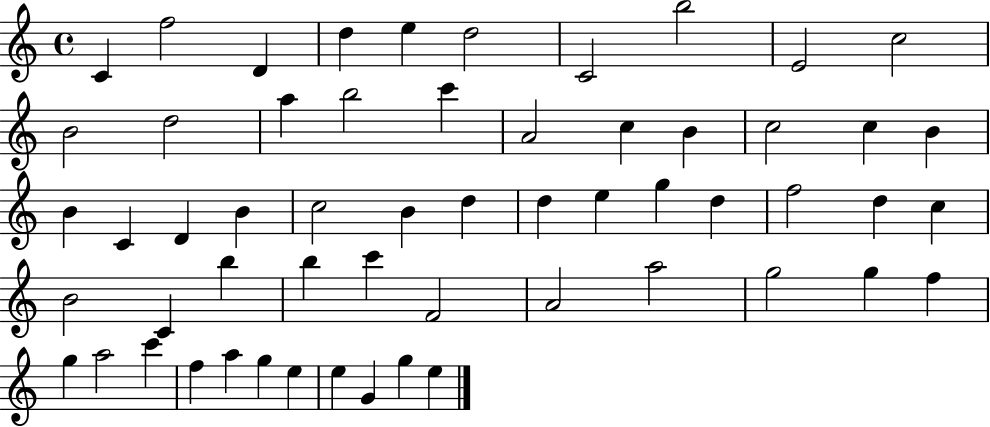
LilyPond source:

{
  \clef treble
  \time 4/4
  \defaultTimeSignature
  \key c \major
  c'4 f''2 d'4 | d''4 e''4 d''2 | c'2 b''2 | e'2 c''2 | \break b'2 d''2 | a''4 b''2 c'''4 | a'2 c''4 b'4 | c''2 c''4 b'4 | \break b'4 c'4 d'4 b'4 | c''2 b'4 d''4 | d''4 e''4 g''4 d''4 | f''2 d''4 c''4 | \break b'2 c'4 b''4 | b''4 c'''4 f'2 | a'2 a''2 | g''2 g''4 f''4 | \break g''4 a''2 c'''4 | f''4 a''4 g''4 e''4 | e''4 g'4 g''4 e''4 | \bar "|."
}